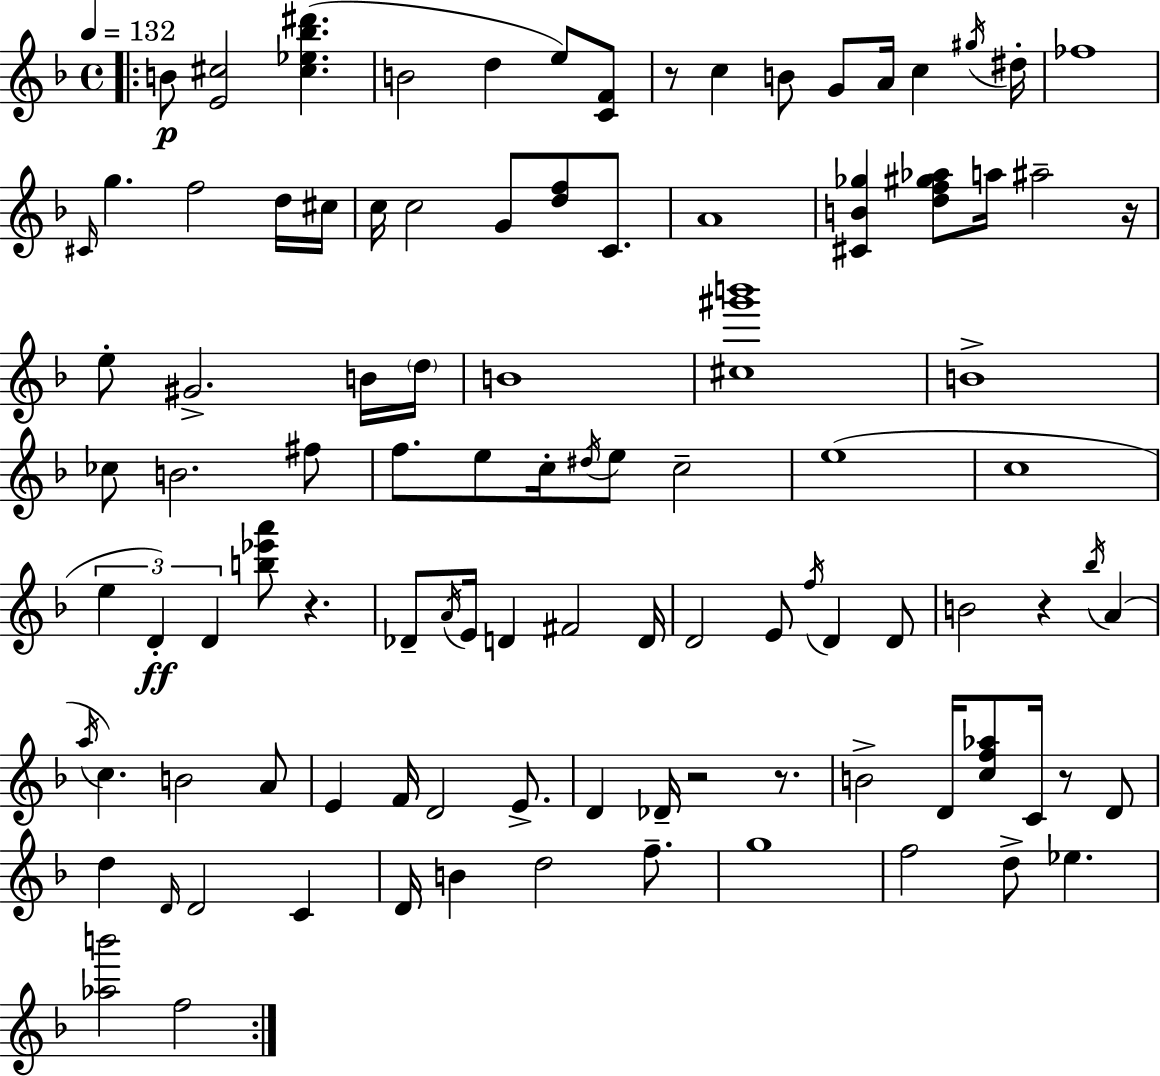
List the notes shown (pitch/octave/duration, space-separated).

B4/e [E4,C#5]/h [C#5,Eb5,Bb5,D#6]/q. B4/h D5/q E5/e [C4,F4]/e R/e C5/q B4/e G4/e A4/s C5/q {G#5/s} D#5/s Fb5/w {C#4/s} G5/q. F5/h D5/s C#5/s C5/s C5/h G4/e [D5,F5]/e C4/e. A4/w [C#4,B4,Gb5]/q [D5,F5,G#5,Ab5]/e A5/s A#5/h R/s E5/e G#4/h. B4/s D5/s B4/w [C#5,G#6,B6]/w B4/w Cb5/e B4/h. F#5/e F5/e. E5/e C5/s {D#5/s} E5/e C5/h E5/w C5/w 3(E5/q D4/q D4/q) [B5,Eb6,A6]/e R/q. Db4/e {A4/s} E4/s D4/q F#4/h D4/s D4/h E4/e {F5/s} D4/q D4/e B4/h R/q {Bb5/s} A4/q {A5/s} C5/q. B4/h A4/e E4/q F4/s D4/h E4/e. D4/q Db4/s R/h R/e. B4/h D4/s [C5,F5,Ab5]/e C4/s R/e D4/e D5/q {D4/s} D4/h C4/q D4/s B4/q D5/h F5/e. G5/w F5/h D5/e Eb5/q. [Ab5,B6]/h F5/h